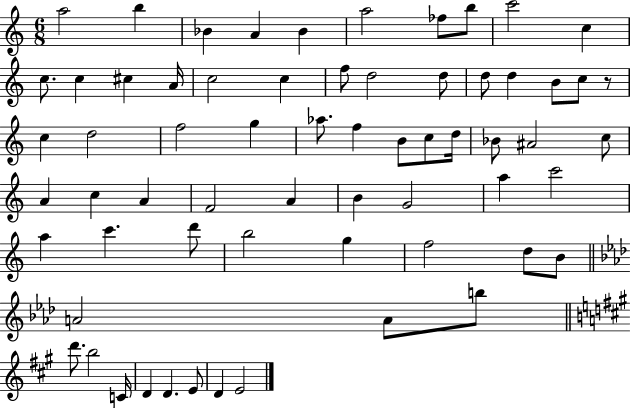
A5/h B5/q Bb4/q A4/q Bb4/q A5/h Fb5/e B5/e C6/h C5/q C5/e. C5/q C#5/q A4/s C5/h C5/q F5/e D5/h D5/e D5/e D5/q B4/e C5/e R/e C5/q D5/h F5/h G5/q Ab5/e. F5/q B4/e C5/e D5/s Bb4/e A#4/h C5/e A4/q C5/q A4/q F4/h A4/q B4/q G4/h A5/q C6/h A5/q C6/q. D6/e B5/h G5/q F5/h D5/e B4/e A4/h A4/e B5/e D6/e. B5/h C4/s D4/q D4/q. E4/e D4/q E4/h